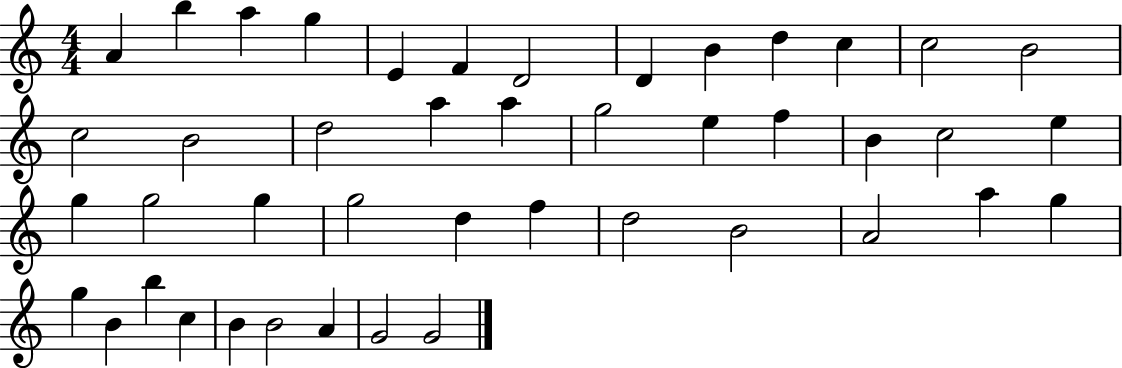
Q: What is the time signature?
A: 4/4